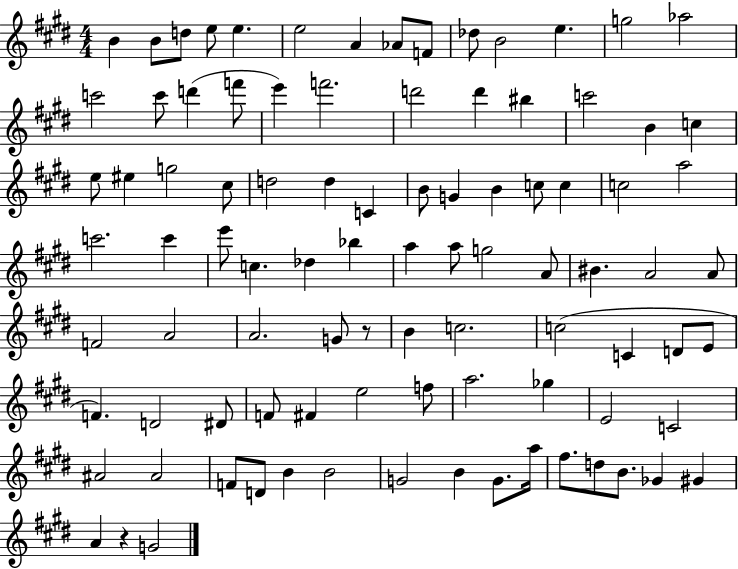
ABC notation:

X:1
T:
M:4/4
L:1/8
K:E
B2 B =d e e3 | e4 A2 _A =F | _d B4 e3 | =g4 _a4 |
=c'4 =c' (=d'2 =f' | e'2) =f'6 | =d'4 =d'2 ^b2 | =c'4 B2 =c2 |
e ^e2 =g4 c | =d4 =d2 =C2 | B =G2 B2 =c =c2 | =c4 a4 |
=c'6 =c'2 | e' =c3 _d2 _b2 | a2 a =g4 A | ^B3 A4 A |
=F4 A4 | A6 =G z | B2 =c6 | (=c4 =C2 =D E |
=F3) =D4 ^D | =F ^F2 e4 =f | a6 _g2 | E4 =C4 |
^A4 ^A4 | =F =D B2 B4 | =G4 B2 =G3/2 a/2 | f3/2 =d B3/2 _G2 ^G2 |
A2 z2 =G4 |]